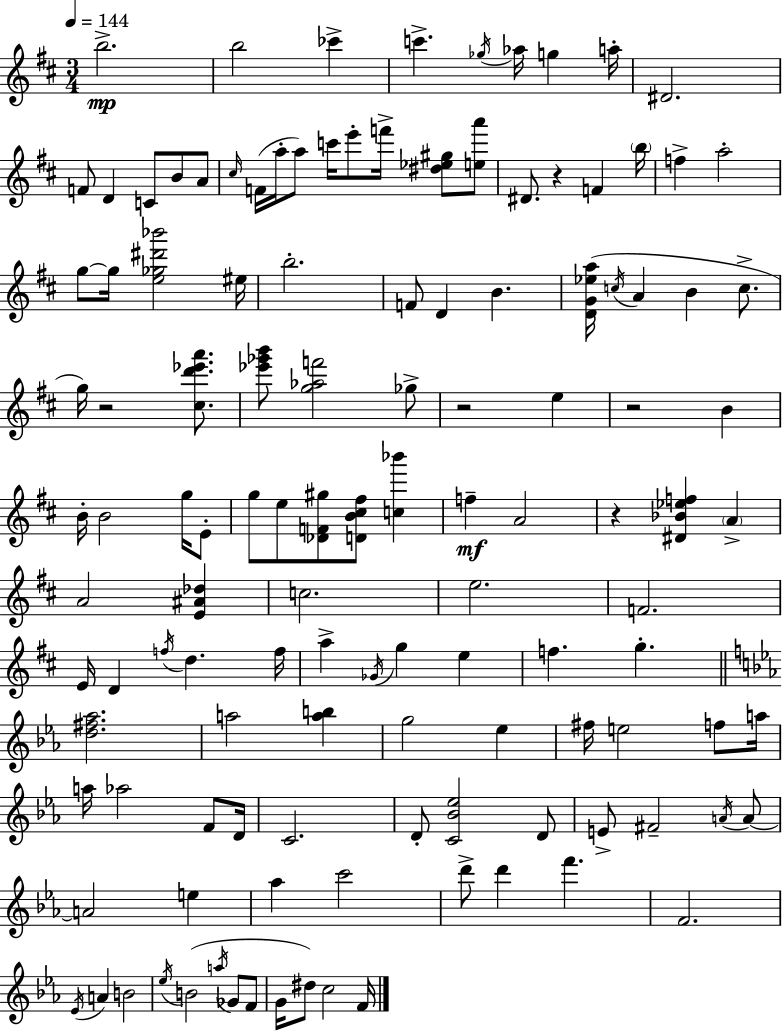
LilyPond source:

{
  \clef treble
  \numericTimeSignature
  \time 3/4
  \key d \major
  \tempo 4 = 144
  b''2.->\mp | b''2 ces'''4-> | c'''4.-> \acciaccatura { ges''16 } aes''16 g''4 a''16-. | dis'2. | \break f'8 d'4 c'8 b'8 a'8 | \grace { cis''16 } f'16( a''16-. a''8) c'''16 e'''8-. f'''16-> <dis'' ees'' gis''>8 <e'' a'''>8 | dis'8. r4 f'4 \parenthesize b''16 | f''4-> a''2-. | \break g''8~ g''16 <e'' ges'' dis''' bes'''>2 eis''16 | b''2.-. | f'8 d'4 b'4. | <d' g' ees'' a''>16( \acciaccatura { c''16 } a'4 b'4 c''8.-> | \break g''16) r2 <cis'' d''' ees''' a'''>8. | <ees''' ges''' b'''>8 <g'' aes'' f'''>2 ges''8-> | r2 e''4 | r2 b'4 | \break b'16-. b'2 g''16 e'8-. | g''8 e''8 <des' f' gis''>8 <d' b' cis'' fis''>8 <c'' bes'''>4 | f''4--\mf a'2 | r4 <dis' bes' ees'' f''>4 \parenthesize a'4-> | \break a'2 <e' ais' des''>4 | c''2. | e''2. | f'2. | \break e'16 d'4 \acciaccatura { f''16 } d''4. f''16 | a''4-> \acciaccatura { ges'16 } g''4 e''4 | f''4. g''4.-. | \bar "||" \break \key ees \major <d'' fis'' aes''>2. | a''2 <a'' b''>4 | g''2 ees''4 | fis''16 e''2 f''8 a''16 | \break a''16 aes''2 f'8 d'16 | c'2. | d'8-. <c' bes' ees''>2 d'8 | e'8-> fis'2-- \acciaccatura { a'16 } a'8~ | \break a'2 e''4 | aes''4 c'''2 | d'''8-> d'''4 f'''4. | f'2. | \break \acciaccatura { ees'16 } a'4 b'2 | \acciaccatura { ees''16 } b'2( \acciaccatura { a''16 } ges'8 f'8 | g'16 dis''8) c''2 f'16 | \bar "|."
}